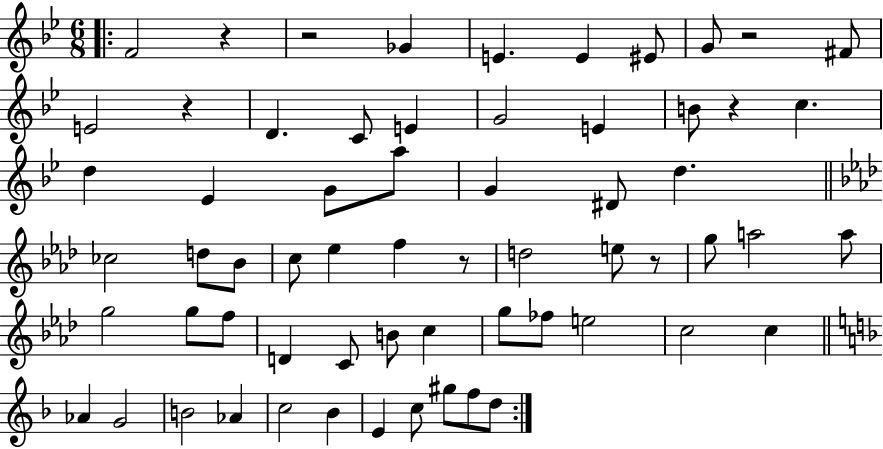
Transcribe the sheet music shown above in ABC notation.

X:1
T:
M:6/8
L:1/8
K:Bb
|: F4 z2 | z4 _G2 | =E3 =E2 ^E | G z4 ^F |
=E4 z2 | D3 C =E2 | G4 =E2 | =B z2 c3 |
d2 E2 G a | G2 ^D =d3 ||
K:Fm
_c4 =d B | c e2 f2 z | =d4 =e z | g =a4 =a |
g4 g f | =D2 C =B c2 | g _f =e4 | c4 c2 ||
K:F
_A2 G4 | =B4 _A2 | c4 B2 | E2 c ^g f d :|